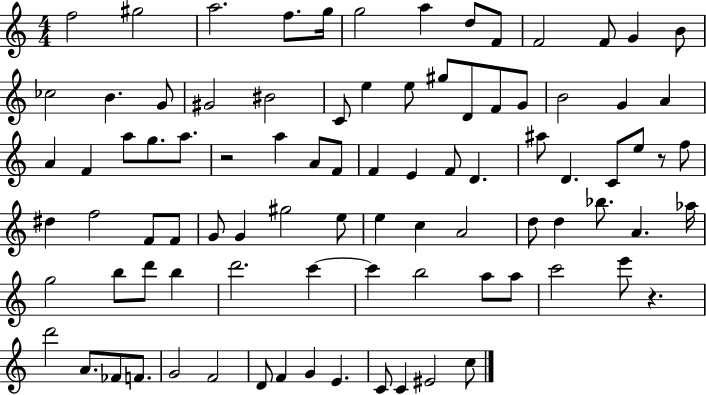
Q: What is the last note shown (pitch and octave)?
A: C5